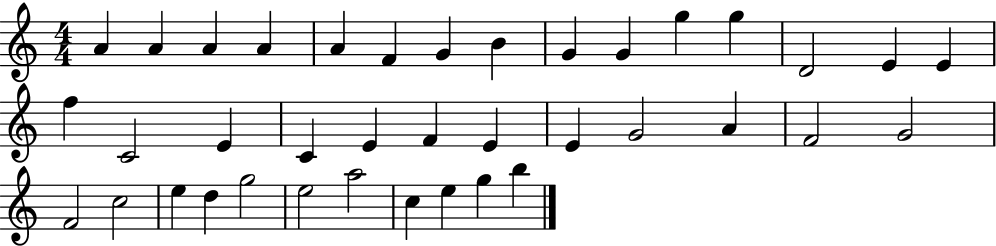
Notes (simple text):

A4/q A4/q A4/q A4/q A4/q F4/q G4/q B4/q G4/q G4/q G5/q G5/q D4/h E4/q E4/q F5/q C4/h E4/q C4/q E4/q F4/q E4/q E4/q G4/h A4/q F4/h G4/h F4/h C5/h E5/q D5/q G5/h E5/h A5/h C5/q E5/q G5/q B5/q